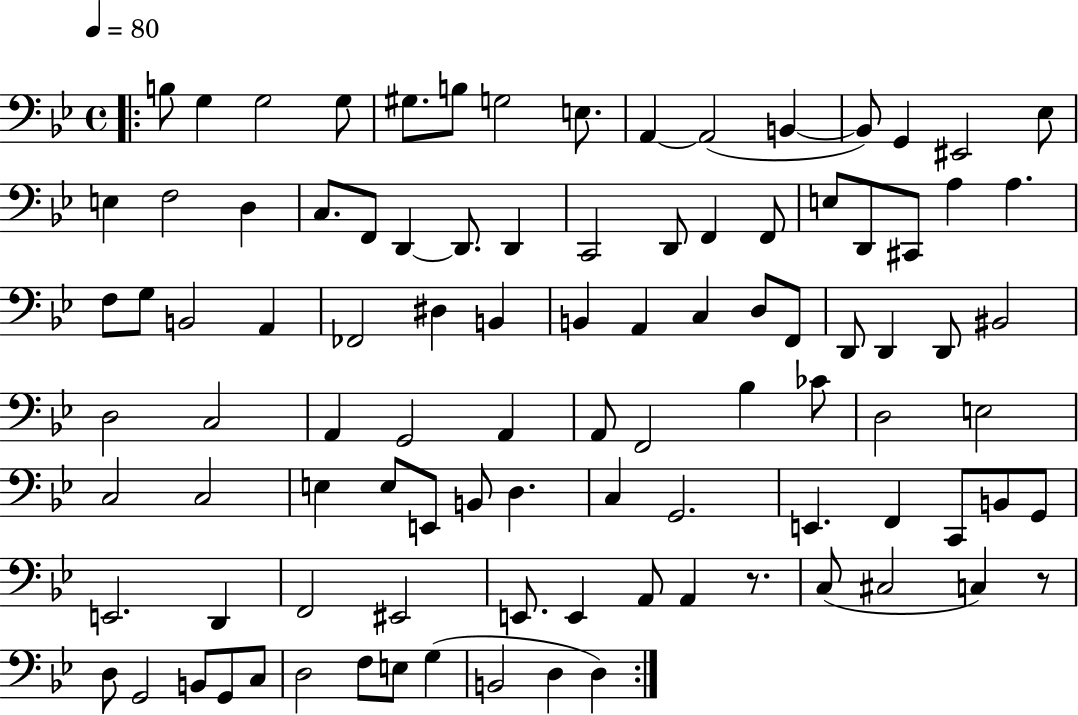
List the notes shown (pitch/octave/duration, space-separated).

B3/e G3/q G3/h G3/e G#3/e. B3/e G3/h E3/e. A2/q A2/h B2/q B2/e G2/q E#2/h Eb3/e E3/q F3/h D3/q C3/e. F2/e D2/q D2/e. D2/q C2/h D2/e F2/q F2/e E3/e D2/e C#2/e A3/q A3/q. F3/e G3/e B2/h A2/q Fb2/h D#3/q B2/q B2/q A2/q C3/q D3/e F2/e D2/e D2/q D2/e B#2/h D3/h C3/h A2/q G2/h A2/q A2/e F2/h Bb3/q Cb4/e D3/h E3/h C3/h C3/h E3/q E3/e E2/e B2/e D3/q. C3/q G2/h. E2/q. F2/q C2/e B2/e G2/e E2/h. D2/q F2/h E#2/h E2/e. E2/q A2/e A2/q R/e. C3/e C#3/h C3/q R/e D3/e G2/h B2/e G2/e C3/e D3/h F3/e E3/e G3/q B2/h D3/q D3/q